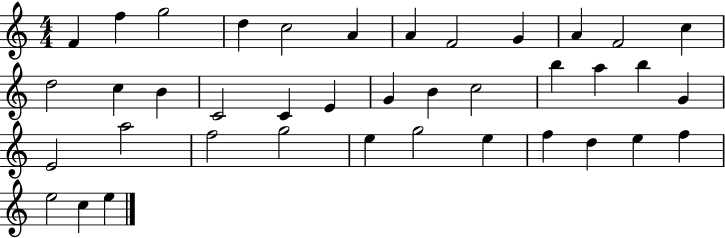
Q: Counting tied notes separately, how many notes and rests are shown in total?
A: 39